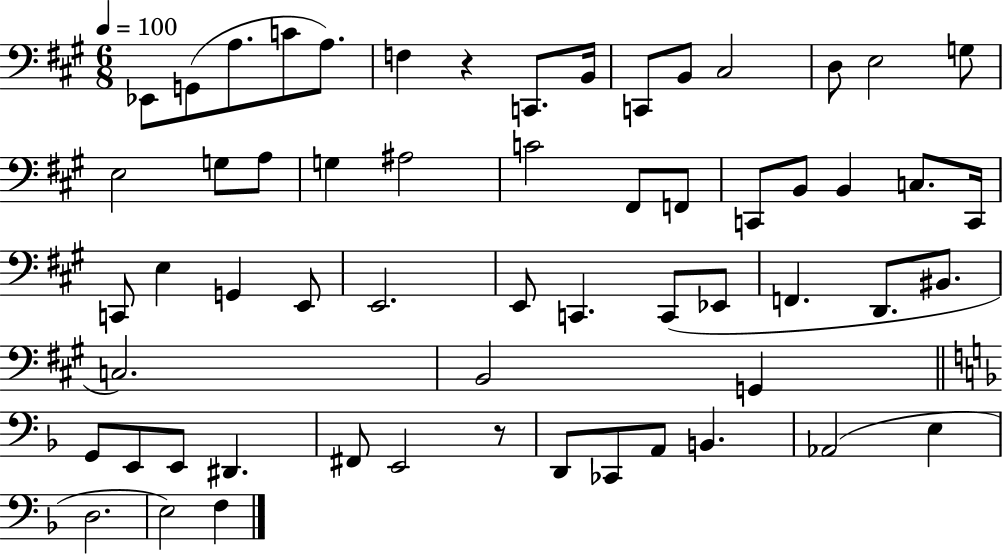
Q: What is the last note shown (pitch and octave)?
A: F3